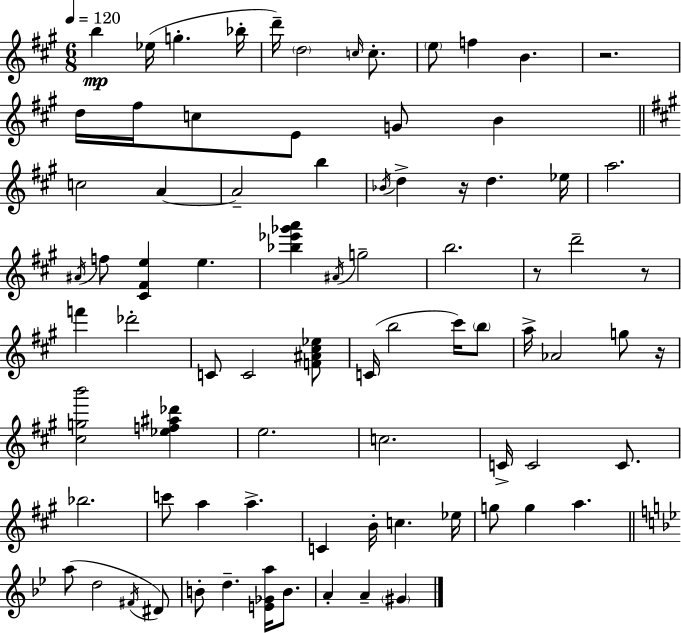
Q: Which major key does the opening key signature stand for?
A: A major